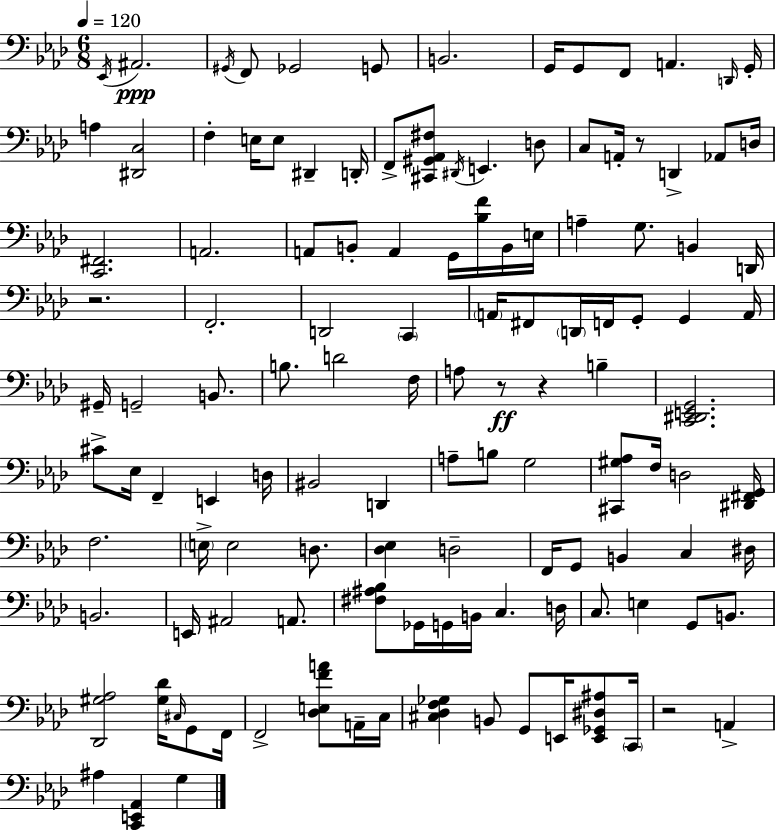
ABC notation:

X:1
T:
M:6/8
L:1/8
Q:1/4=120
K:Fm clef=bass
{/E,,/2} !ppp!^A,,6 | {/^G,,/2} F,, _G,,4 =G,, | =B,,6 | G,,/2 G,, F,, =A,,3 {=D,,/2} .G,,/2 |
=A,2 [^D,,C,]4 | .F,2 =E,/2 =E, !tenuto!^D,,2 .=D,,/2 | !accent!F,, [^C,,^G,,A,,^F,] {/^D,,/2} =E,,3 =D, | C, .=A,,/2 z !accent!=D,,2 _A,, =D,/2 |
[C,,^F,,]6 | =A,,6 | =A,, .=B,, =A,,2 G,,/2 [_B,F]/2 =B,,/2 =E,/2 | !tenuto!=A,2 G,3/2 =B,,2 =D,,/2 |
z6 | .F,,6 | =D,,4 C,,2 | =A,,/2 ^F,, =D,,/2 =F,,/2 .G,, G,,2 =A,,/2 |
!tenuto!^G,,/2 !tenuto!=G,,4 =B,,3/2 | =B,3/2 =D4 F,/2 | =A, !ff!z z2 !tenuto!=B,2 | [C,,^D,,=E,,G,,]6 |
!accent!^C E,/2 !tenuto!F,,2 =E,,2 =D,/2 | ^B,,4 =D,,2 | !tenuto!=A, =B, G,4 | [^C,,^G,A,] F,/2 =D,4 [^D,,^F,,=G,,]/2 |
F,6 | !accent!=E,/2 =E,4 =D,3/2 | [D,E,]2 !tenuto!=D,4 | F,,/2 G,, =B,,2 C,2 ^D,/2 |
=B,,6 | =E,,/2 ^A,,4 =A,,3/2 | [^F,^A,B,] _G,,/2 =G,,/2 =B,,/2 C,3 =D,/2 | C,3/2 =E,2 G,, =B,,3/2 |
[D,,^G,A,]4 [^G,D]/2 {^C,/2} =G,, F,,/2 | !accent!F,,4 [D,=E,F=A] !tenuto!=A,,/2 C,/2 | [^C,D,F,_G,]2 =B,, =G,, =E,,/2 [=E,,_G,,^D,^A,] =C,,/2 | z4 !accent!=A,,2 |
^A,2 [C,,=E,,_A,,]2 G,2 |]